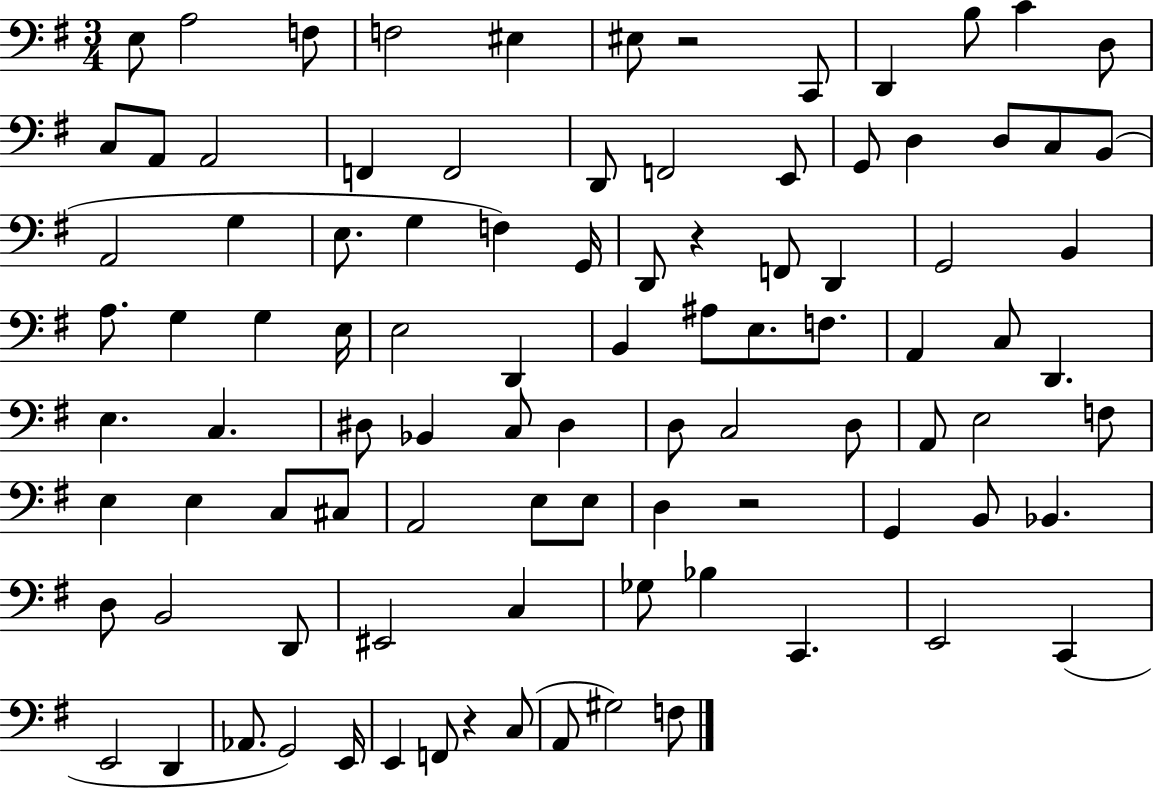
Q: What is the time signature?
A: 3/4